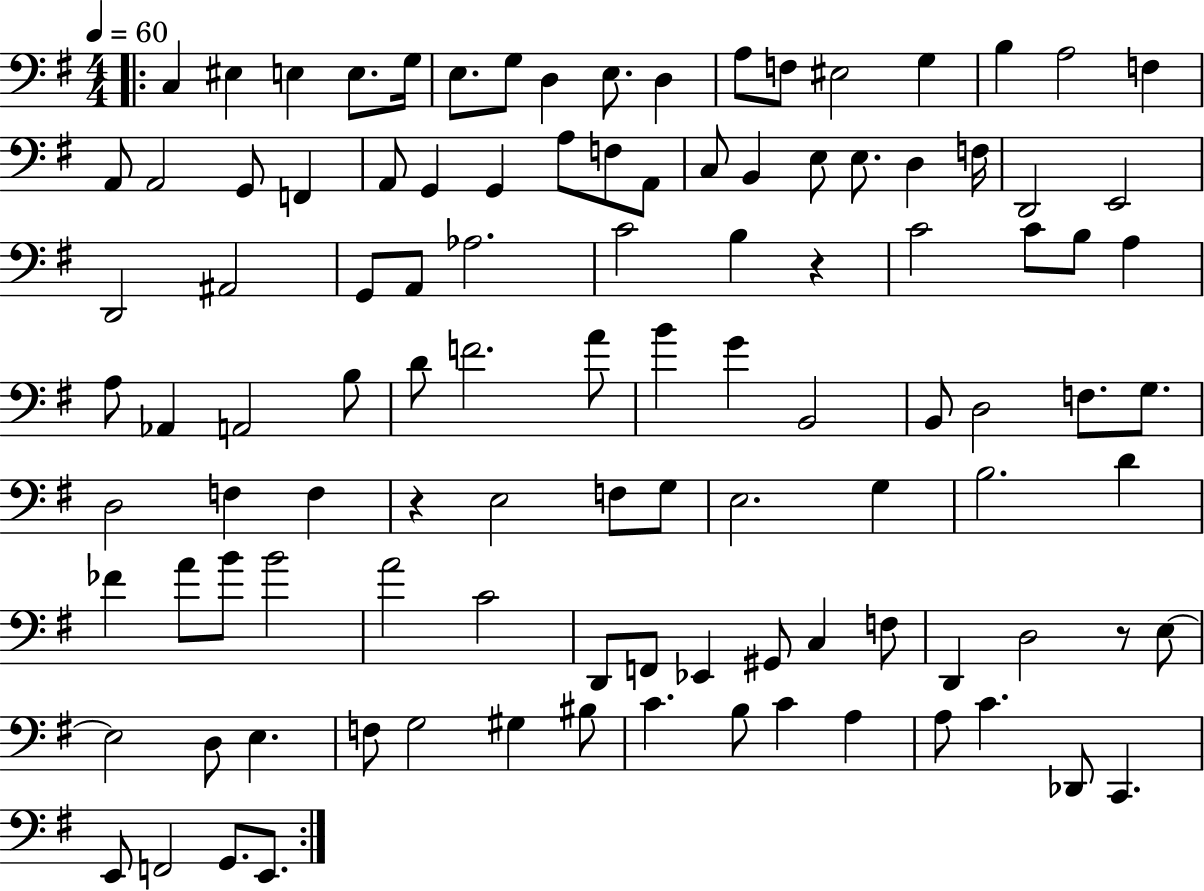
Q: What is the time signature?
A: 4/4